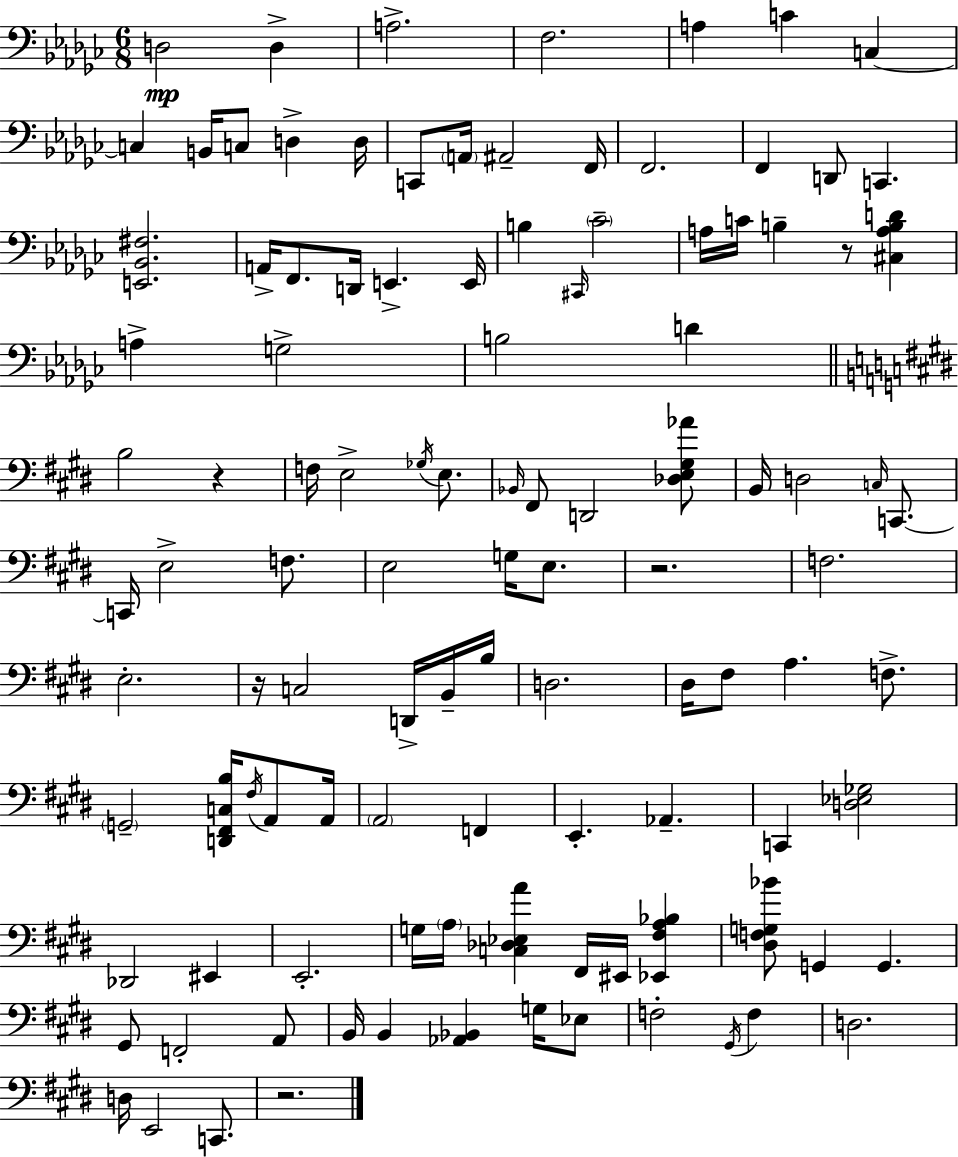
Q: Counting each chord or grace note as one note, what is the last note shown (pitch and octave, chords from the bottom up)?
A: C2